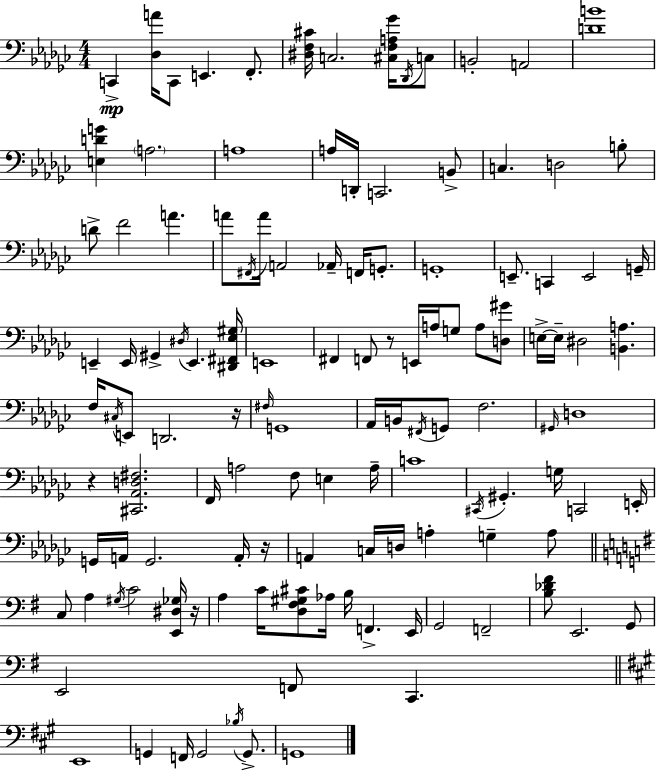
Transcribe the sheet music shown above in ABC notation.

X:1
T:
M:4/4
L:1/8
K:Ebm clef=bass
!mp!!accent!=C,,2 [D,=A]/2 =C,, =E,,3 .F,,3/2 | [^D,F,^C]/2 =C,6 [^C,F,=A,G]/2 {/_D,,/2} =C, | .=B,,4 =A,,4 | [=D=B]8 |
[=E,=D=G]2 =A,6 | =A,8 | =A,/2 .=D,,/2 =C,,6 !accent!=B,, | =C,3 =D,4 .=B, |
!accent!=D F4 =A3 | =A {/^F,,/2} =A/2 =A,,4 !tenuto!_A,,/2 =F,,/2 .=G,,3/2 | .=G,,8 | !tenuto!=E,,3/2 =C,,2 =E,,4 !tenuto!=G,,/2 |
!tenuto!=E,,2 =E,,/2 !accent!^G,,2 {/^D,/2} =E,,3 [^D,,^F,,_E,^G,]/2 | =E,,8 | ^F,,2 =F,, z =E,,/2 =A,/2 =G, =A, [=D,^G] | !accent!=E,/2- !tenuto!=E,/2 ^D,4 [=B,,=A,]3 |
F,/2 {/^C,/2} =E,, =D,,6 z/2 | {^F,/2} =G,,8 | A,,/2 =B,,/2 {/^F,,/2} =G,, =F,6 | {^G,,/2} =D,8 |
z2 [^C,,A,,=D,^F,]6 | F,,/2 =A,4 F, =E,2 !tenuto!=A,/2 | =C8 | {/^C,,/2} .^G,,3 =G,/2 =C,,4 .=E,,/2 |
=G,,/2 =A,,/2 =G,,6 .=A,,/2 z/2 | =A,,2 =C,/2 =D,/2 .=A,2 !tenuto!=G,2 =A, ||
K:Em clef=bass
C, A,2 {/^G,/2} C4 [E,,^D,_G,]/2 z/2 | A,2 C/2 [D,F,^G,^C] _A,/2 B,/2 !accent!=F,,3 E,,/2 | G,,4 !tenuto!=F,,4 | [B,_DF] E,,6 G,, |
E,,4 =F,, C,,3 ||
K:A clef=bass
E,,8 | =G,,2 =F,,/2 =G,,4 {/_B,/2} !accent!=G,,3/2 | =G,,8 |]